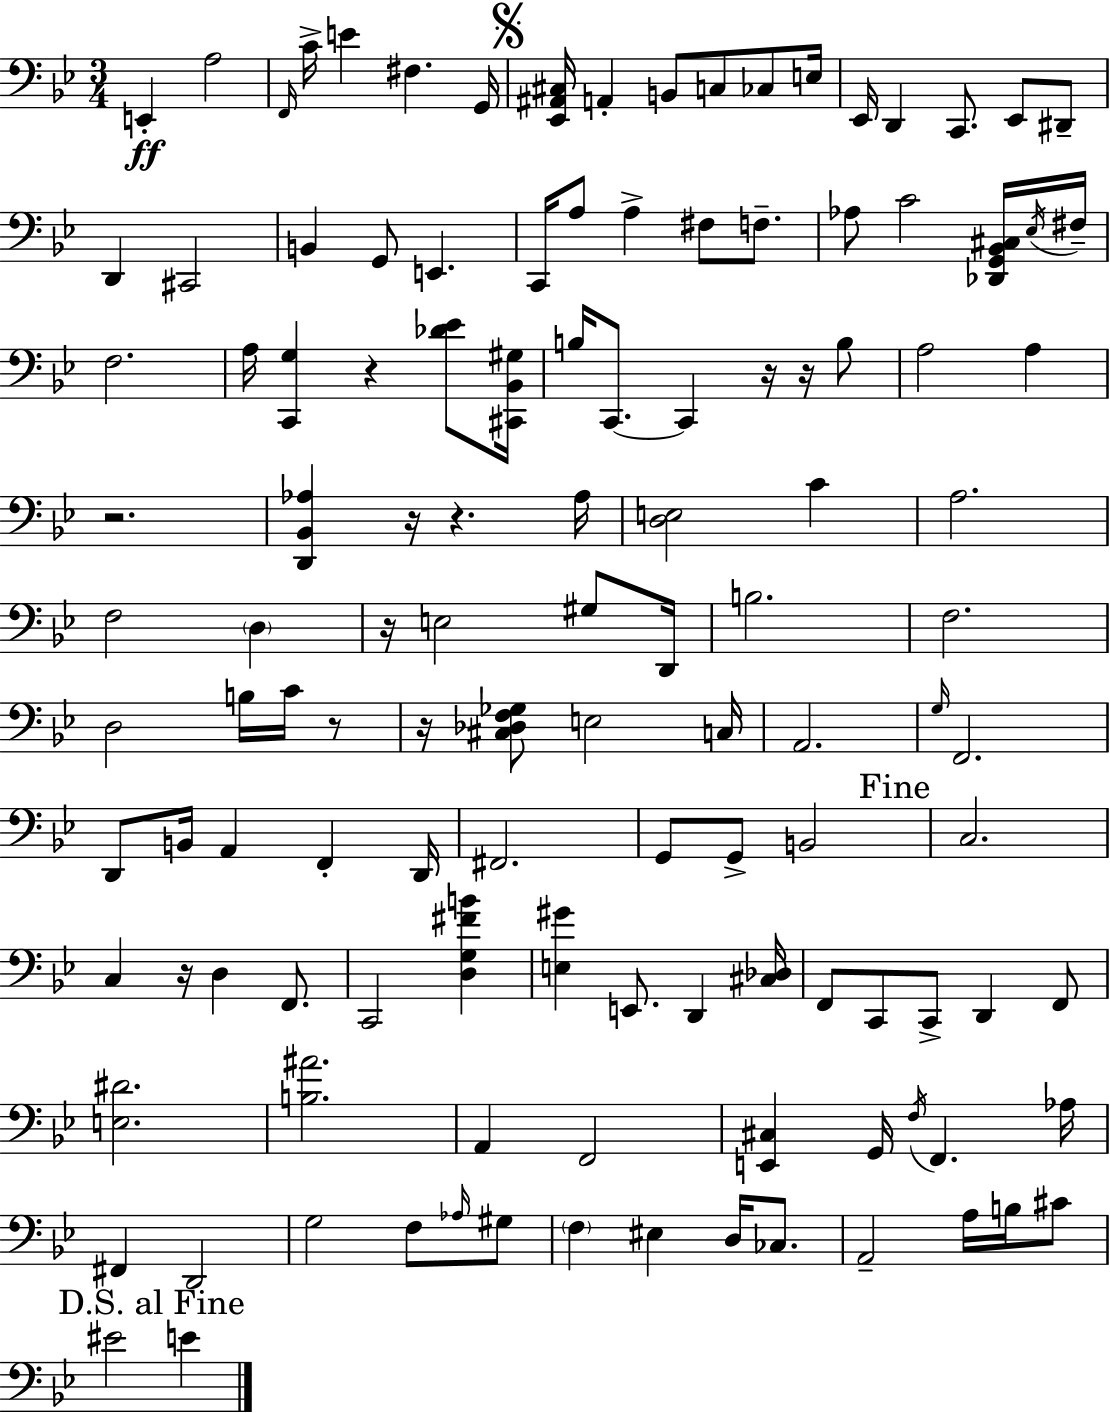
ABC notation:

X:1
T:
M:3/4
L:1/8
K:Gm clef=bass
!ff!.=E,,2 A,4 | {F,,/2} !accent!C/2 =E2 ^F,3 G,,/2 !segno!| [E,,^A,,^C,]/2 .=A,,2 =B,, =C, _C, =E,/2 | E,,/2 D,,2 C,,3/2 E,, !tenuto!^D,, |
D,,2 ^C,,4 | =B,,2 G,, =E,,3 | C,,/2 A, !accent!A,2 ^F, !tenuto!=F,3/2 | _A, C4 [_D,,G,,B,,^C,]/2 {/E,/2} !tenuto!^F,/2 |
F,6 | A,/2 [C,,G,]2 z2 [_DE] [^C,,B,,^G,]/2 | =B,/2 C,,3/2- C,,2 z/2 z/2 =B, | A,4 A,2 |
z6 | [D,,B,,_A,]2 z/2 z3 _A,/2 | [D,=E,]4 C2 | A,6 |
F,4 D,2 | z/2 =E,4 ^G, D,,/2 | =B,6 | F,6 |
D,4 =B,/2 C/2 z | z/2 [^C,_D,F,_G,] =E,4 =C,/2 | A,,6 | {G,/2} F,,6 |
D,, =B,,/2 A,,2 .F,,2 D,,/2 | ^F,,6 | G,, !accent!G,, =B,,4 "^Fine"| C,6 |
C,2 z/2 D,2 F,,3/2 | C,,4 [D,G,^F=B]2 | [=E,^G]2 =E,,3/2 D,,2 [^C,_D,]/2 | F,, C,, !accent!C,, D,,2 F,, |
[=E,^D]6 | [=B,^A]6 | A,,2 F,,4 | [=E,,^C,]2 G,,/2 {/F,/2} F,,3 _A,/2 |
^F,,2 D,,4 | G,4 F, {_A,/2} ^G, | F,2 ^E,2 D,/2 _C,3/2 | !tenuto!A,,4 A,/2 =B,/2 ^C |
^E4 =E2 "^D.S. al Fine"|]